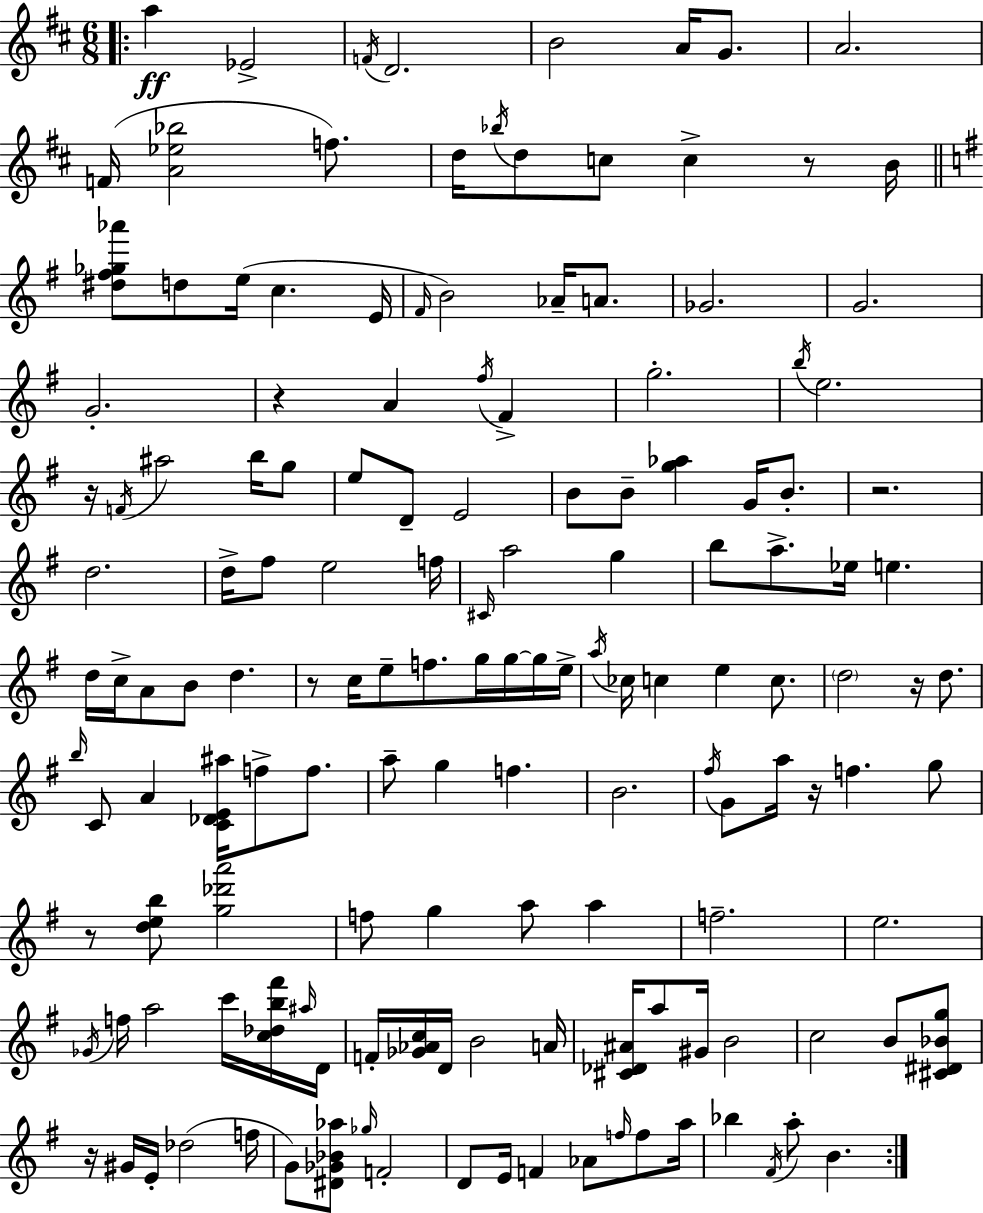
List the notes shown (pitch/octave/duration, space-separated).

A5/q Eb4/h {F4/s} D4/h. B4/h A4/s G4/e. A4/h. F4/s [A4,Eb5,Bb5]/h F5/e. D5/s {Bb5/s} D5/e C5/e C5/q R/e B4/s [D#5,F#5,Gb5,Ab6]/e D5/e E5/s C5/q. E4/s {F#4/s} B4/h Ab4/s A4/e. Gb4/h. G4/h. G4/h. R/q A4/q {F#5/s} F#4/q G5/h. {B5/s} E5/h. R/s {F4/s} A#5/h B5/s G5/e E5/e D4/e E4/h B4/e B4/e [G5,Ab5]/q G4/s B4/e. R/h. D5/h. D5/s F#5/e E5/h F5/s {C#4/s} A5/h G5/q B5/e A5/e. Eb5/s E5/q. D5/s C5/s A4/e B4/e D5/q. R/e C5/s E5/e F5/e. G5/s G5/s G5/s E5/s {A5/s} Cb5/s C5/q E5/q C5/e. D5/h R/s D5/e. {B5/s} C4/e A4/q [C4,Db4,E4,A#5]/s F5/e F5/e. A5/e G5/q F5/q. B4/h. {F#5/s} G4/e A5/s R/s F5/q. G5/e R/e [D5,E5,B5]/e [G5,Db6,A6]/h F5/e G5/q A5/e A5/q F5/h. E5/h. {Gb4/s} F5/s A5/h C6/s [C5,Db5,B5,F#6]/s {A#5/s} D4/s F4/s [Gb4,Ab4,C5]/s D4/s B4/h A4/s [C#4,Db4,A#4]/s A5/e G#4/s B4/h C5/h B4/e [C#4,D#4,Bb4,G5]/e R/s G#4/s E4/s Db5/h F5/s G4/e [D#4,Gb4,Bb4,Ab5]/e {Gb5/s} F4/h D4/e E4/s F4/q Ab4/e {F5/s} F5/e A5/s Bb5/q {F#4/s} A5/e B4/q.